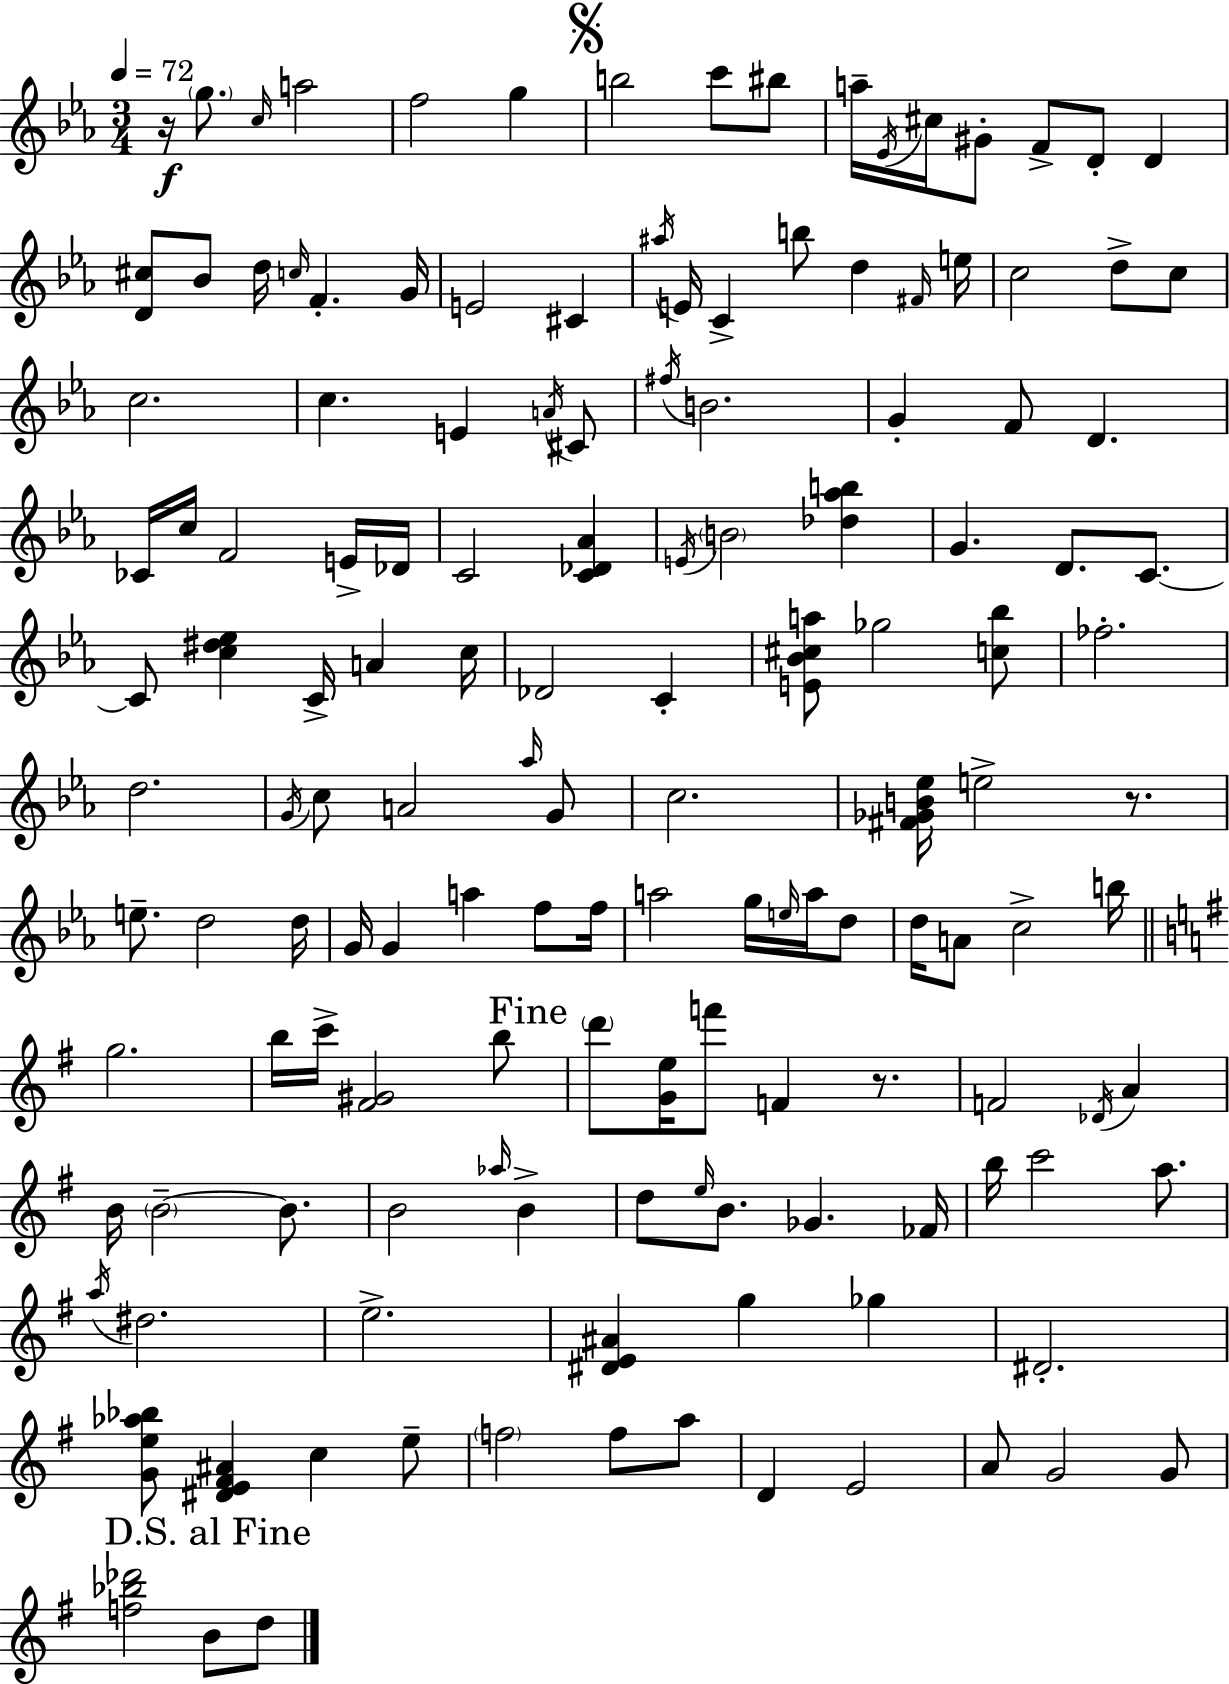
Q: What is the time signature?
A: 3/4